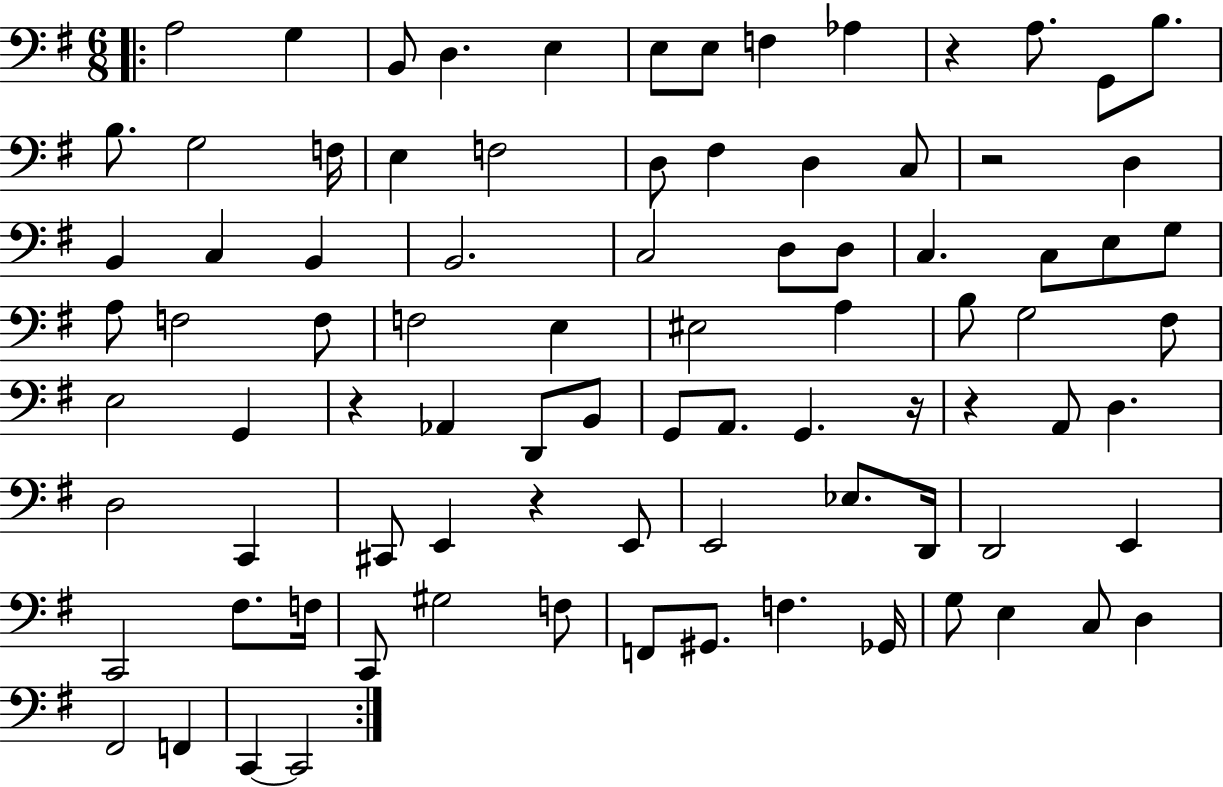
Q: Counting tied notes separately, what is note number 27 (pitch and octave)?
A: C3